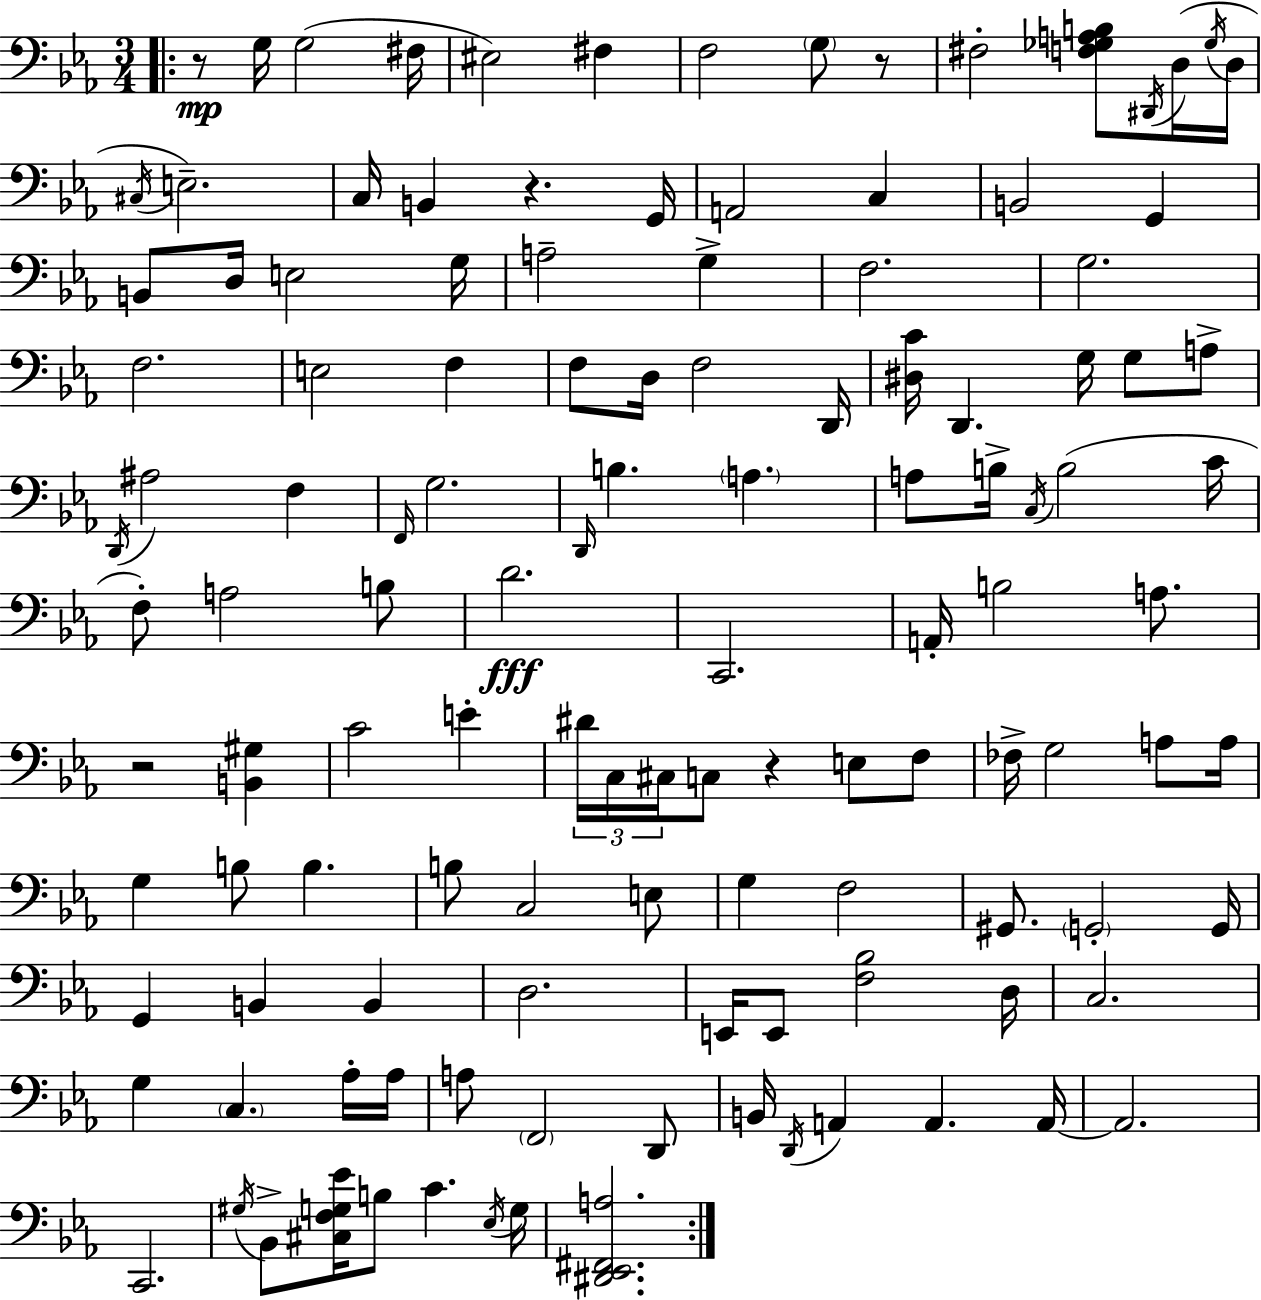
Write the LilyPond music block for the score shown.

{
  \clef bass
  \numericTimeSignature
  \time 3/4
  \key c \minor
  \repeat volta 2 { \bar ".|:" r8\mp g16 g2( fis16 | eis2) fis4 | f2 \parenthesize g8 r8 | fis2-. <f ges a b>8 \acciaccatura { dis,16 } d16( \acciaccatura { ges16 } d16 | \break \acciaccatura { cis16 } e2.--) | c16 b,4 r4. g,16 | a,2 c4 | b,2 g,4 | \break b,8 d16 e2 g16 | a2-- g4-> | f2. | g2. | \break f2. | e2 f4 | f8 d16 f2 d,16 | <dis c'>16 d,4. g16 g8 a8-> | \break \acciaccatura { d,16 } ais2 f4 | \grace { f,16 } g2. | \grace { d,16 } b4. \parenthesize a4. | a8 b16-> \acciaccatura { c16 }( b2 c'16 | \break f8-.) a2 b8 | d'2.\fff | c,2. | a,16-. b2 a8. | \break r2 <b, gis>4 | c'2 e'4-. | \tuplet 3/2 { dis'16 c16 cis16 } c8 r4 e8 f8 | fes16-> g2 a8 a16 | \break g4 b8 b4. | b8 c2 e8 | g4 f2 | gis,8. \parenthesize g,2-. g,16 | \break g,4 b,4 b,4 | d2. | e,16 e,8 <f bes>2 d16 | c2. | \break g4 \parenthesize c4. aes16-. aes16 | a8 \parenthesize f,2 d,8 | b,16 \acciaccatura { d,16 } a,4 a,4. a,16~ | a,2. | \break c,2. | \acciaccatura { gis16 } bes,8-> <cis f g ees'>16 b8 c'4. \acciaccatura { ees16 } g16 | <dis, ees, fis, a>2. | }
}